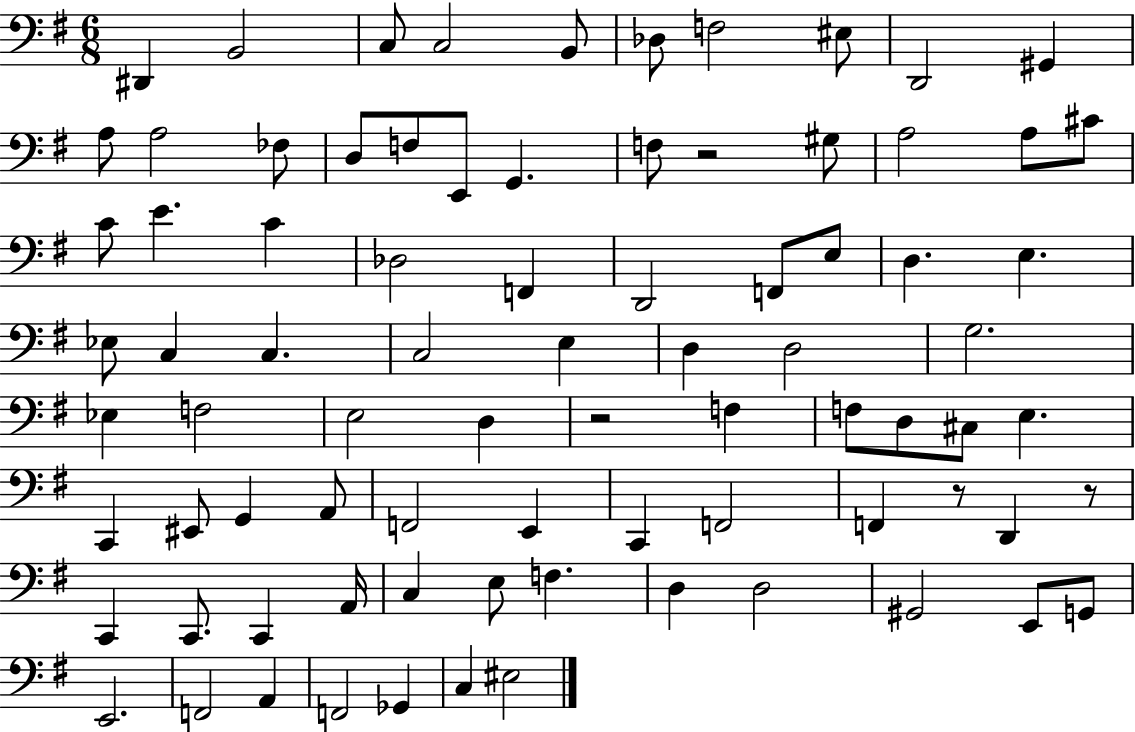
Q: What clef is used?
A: bass